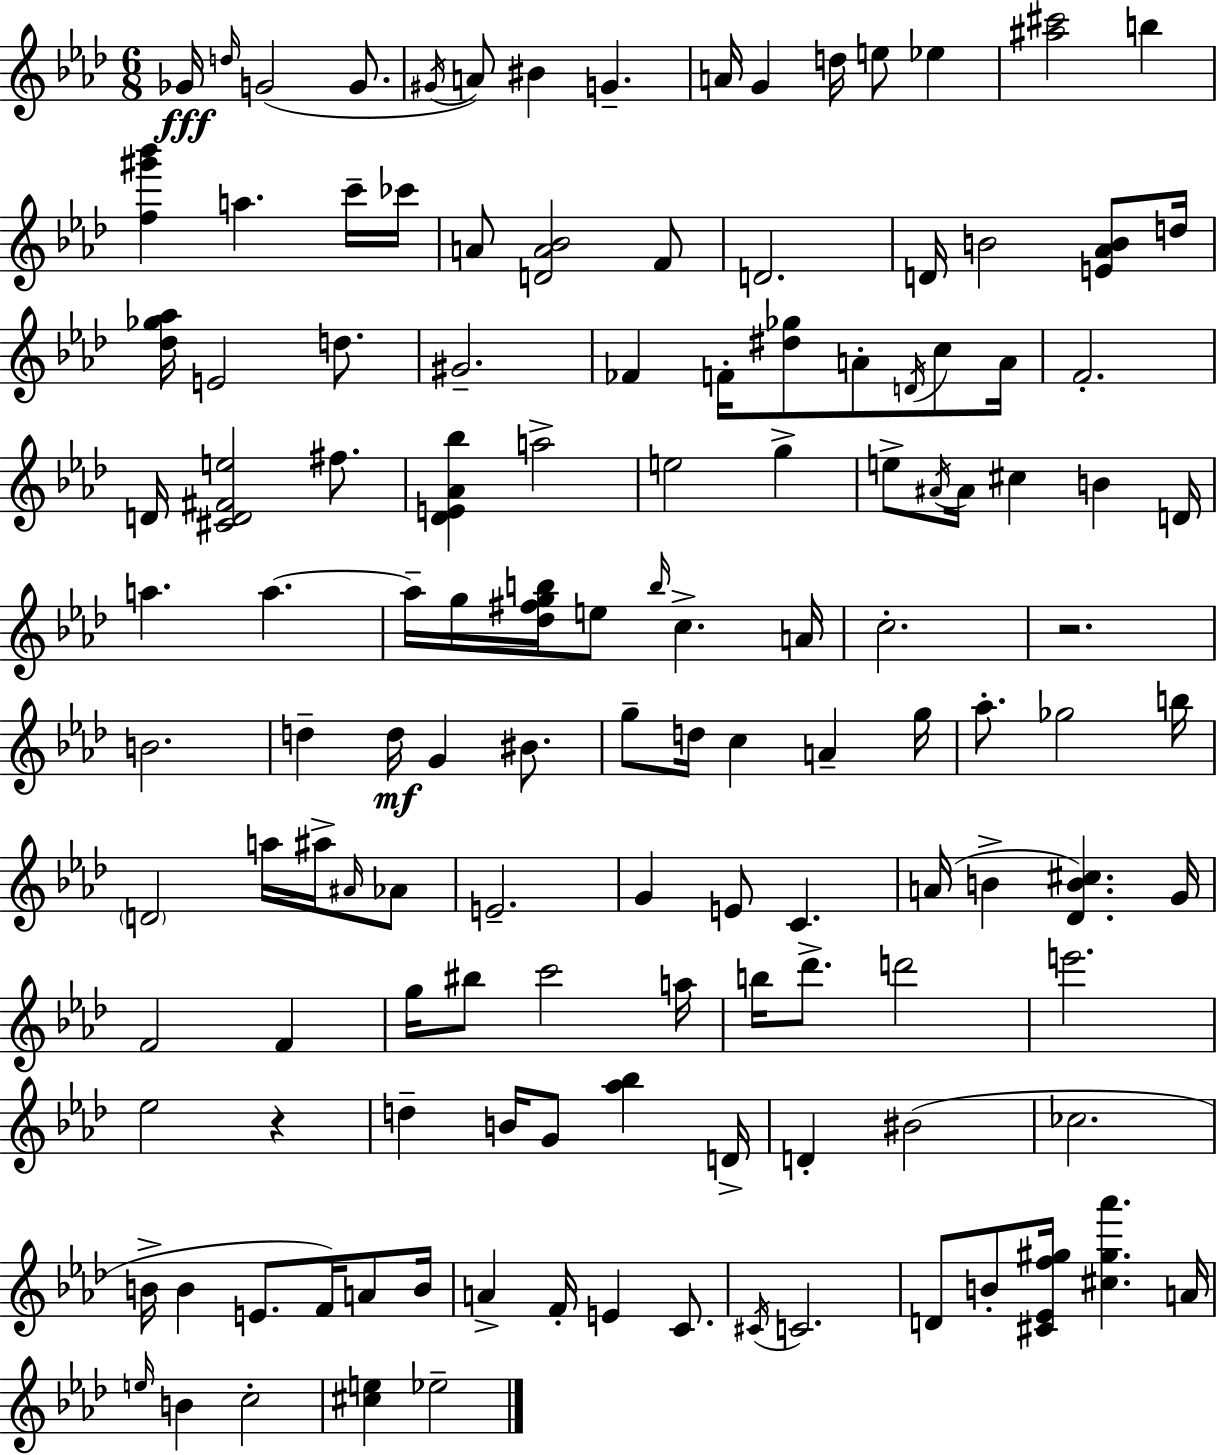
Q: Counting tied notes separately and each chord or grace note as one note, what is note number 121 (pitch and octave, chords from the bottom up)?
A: B4